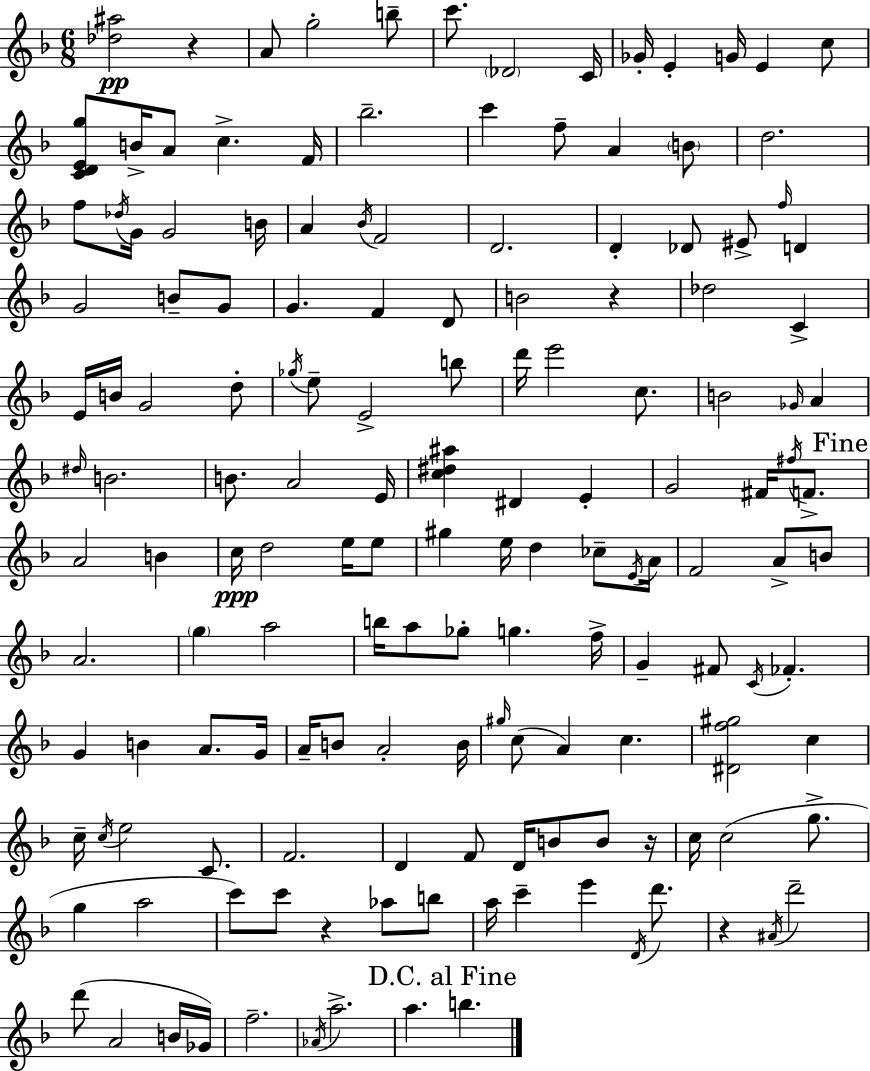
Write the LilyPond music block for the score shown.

{
  \clef treble
  \numericTimeSignature
  \time 6/8
  \key f \major
  <des'' ais''>2\pp r4 | a'8 g''2-. b''8-- | c'''8. \parenthesize des'2 c'16 | ges'16-. e'4-. g'16 e'4 c''8 | \break <c' d' e' g''>8 b'16-> a'8 c''4.-> f'16 | bes''2.-- | c'''4 f''8-- a'4 \parenthesize b'8 | d''2. | \break f''8 \acciaccatura { des''16 } g'16 g'2 b'16 | a'4 \acciaccatura { bes'16 } f'2 | d'2. | d'4-. des'8 eis'8-> \grace { f''16 } d'4 | \break g'2 b'8-- g'8 | g'4. f'4 d'8 | b'2 r4 | des''2 c'4-> | \break e'16 b'16 g'2 d''8-. | \acciaccatura { ges''16 } e''8-- e'2-> b''8 | d'''16 e'''2 c''8. | b'2 \grace { ges'16 } a'4 | \break \grace { dis''16 } b'2. | b'8. a'2 e'16 | <c'' dis'' ais''>4 dis'4 e'4-. | g'2 fis'16 \acciaccatura { fis''16 } f'8.-> | \break \once \override Score.RehearsalMark.break-visibility = #begin-of-line-invisible \once \override Score.RehearsalMark.self-alignment-X = #RIGHT \mark "Fine" a'2 b'4 | c''16\ppp d''2 e''16 e''8 | gis''4 e''16 d''4 ces''8-- \acciaccatura { e'16 } a'16 | f'2 a'8-> b'8 | \break a'2. | \parenthesize g''4 a''2 | b''16 a''8 ges''8-. g''4. f''16-> | g'4-- fis'8 \acciaccatura { c'16 } fes'4.-. | \break g'4 b'4 a'8. g'16 | a'16-- b'8 a'2-. b'16 | \grace { gis''16 }( c''8 a'4) c''4. | <dis' f'' gis''>2 c''4 | \break c''16-- \acciaccatura { c''16 } e''2 c'8. | f'2. | d'4 f'8 d'16 b'8 b'8 r16 | c''16 c''2( g''8.-> | \break g''4 a''2 | c'''8) c'''8 r4 aes''8 b''8 | a''16 c'''4-- e'''4 \acciaccatura { d'16 } d'''8. | r4 \acciaccatura { ais'16 } d'''2-- | \break d'''8( a'2 b'16 ges'16) | f''2.-- | \acciaccatura { aes'16 } a''2.-> | a''4. b''4. | \break \once \override Score.RehearsalMark.break-visibility = #begin-of-line-invisible \once \override Score.RehearsalMark.self-alignment-X = #RIGHT \mark "D.C. al Fine" \bar "|."
}